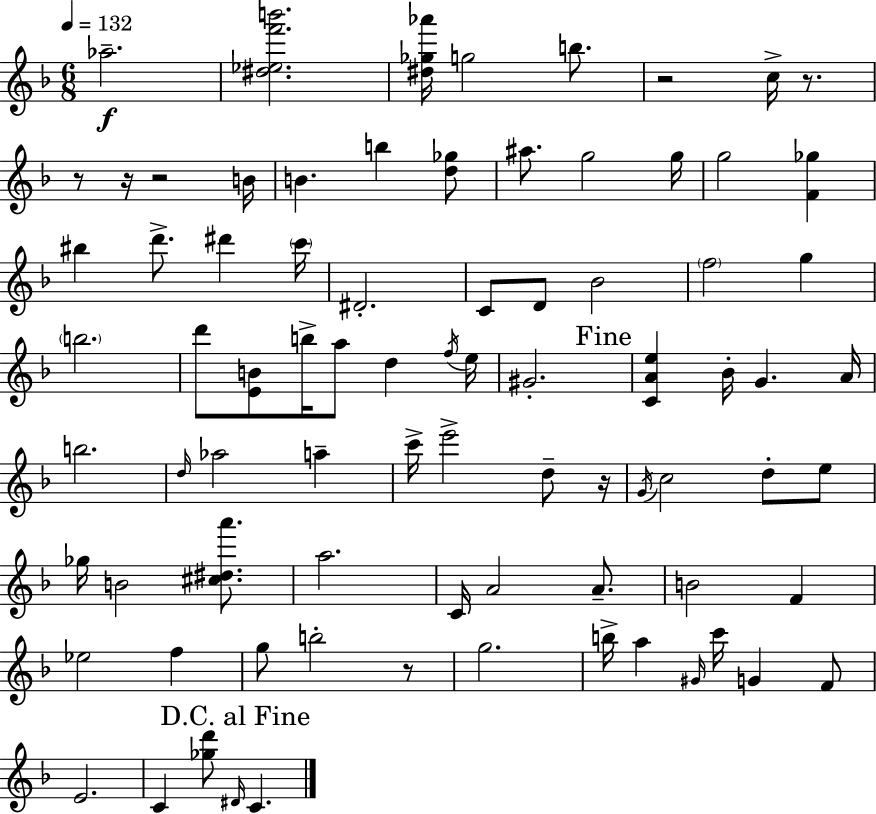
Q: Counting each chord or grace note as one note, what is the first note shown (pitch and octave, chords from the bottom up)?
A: Ab5